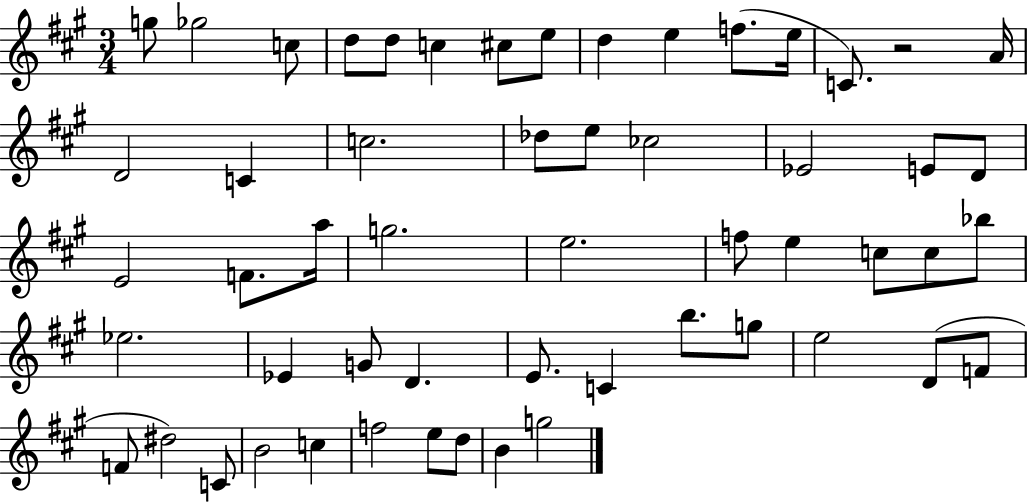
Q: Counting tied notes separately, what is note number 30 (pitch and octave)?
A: E5